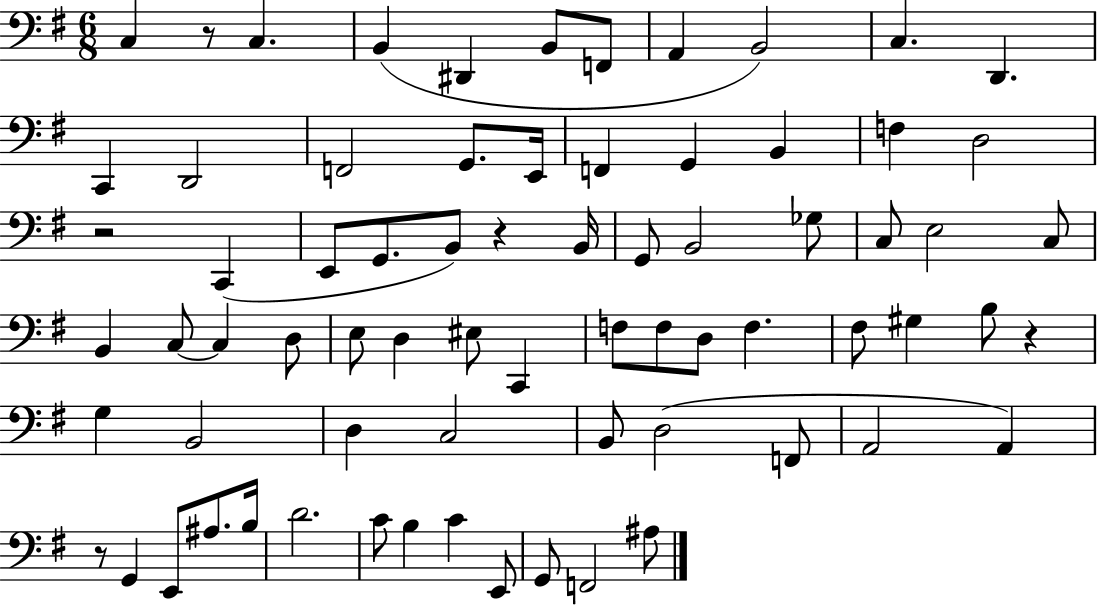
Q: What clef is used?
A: bass